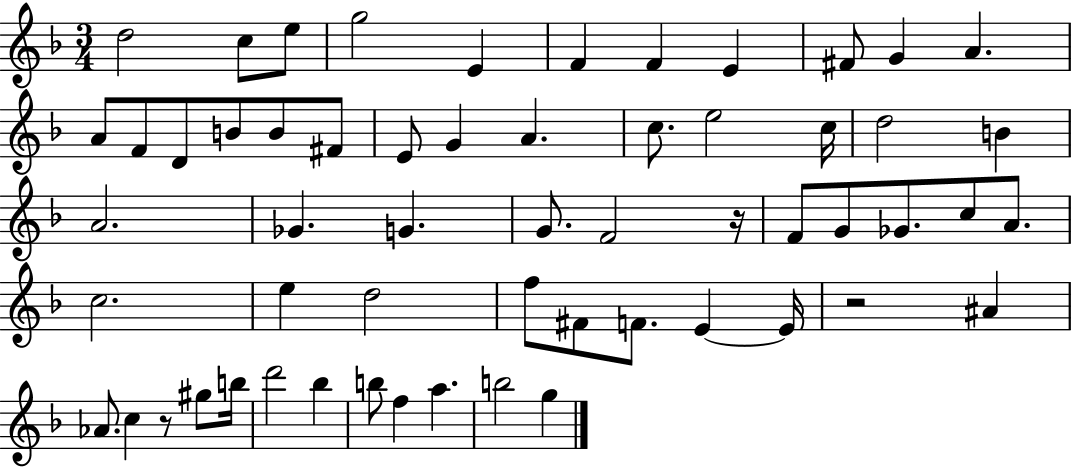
{
  \clef treble
  \numericTimeSignature
  \time 3/4
  \key f \major
  d''2 c''8 e''8 | g''2 e'4 | f'4 f'4 e'4 | fis'8 g'4 a'4. | \break a'8 f'8 d'8 b'8 b'8 fis'8 | e'8 g'4 a'4. | c''8. e''2 c''16 | d''2 b'4 | \break a'2. | ges'4. g'4. | g'8. f'2 r16 | f'8 g'8 ges'8. c''8 a'8. | \break c''2. | e''4 d''2 | f''8 fis'8 f'8. e'4~ e'16 | r2 ais'4 | \break aes'8. c''4 r8 gis''8 b''16 | d'''2 bes''4 | b''8 f''4 a''4. | b''2 g''4 | \break \bar "|."
}